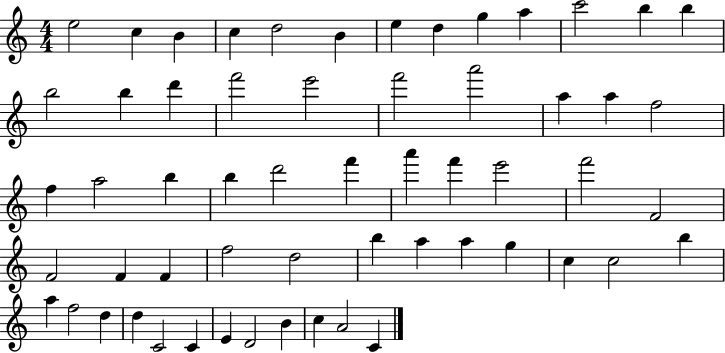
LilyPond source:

{
  \clef treble
  \numericTimeSignature
  \time 4/4
  \key c \major
  e''2 c''4 b'4 | c''4 d''2 b'4 | e''4 d''4 g''4 a''4 | c'''2 b''4 b''4 | \break b''2 b''4 d'''4 | f'''2 e'''2 | f'''2 a'''2 | a''4 a''4 f''2 | \break f''4 a''2 b''4 | b''4 d'''2 f'''4 | a'''4 f'''4 e'''2 | f'''2 f'2 | \break f'2 f'4 f'4 | f''2 d''2 | b''4 a''4 a''4 g''4 | c''4 c''2 b''4 | \break a''4 f''2 d''4 | d''4 c'2 c'4 | e'4 d'2 b'4 | c''4 a'2 c'4 | \break \bar "|."
}